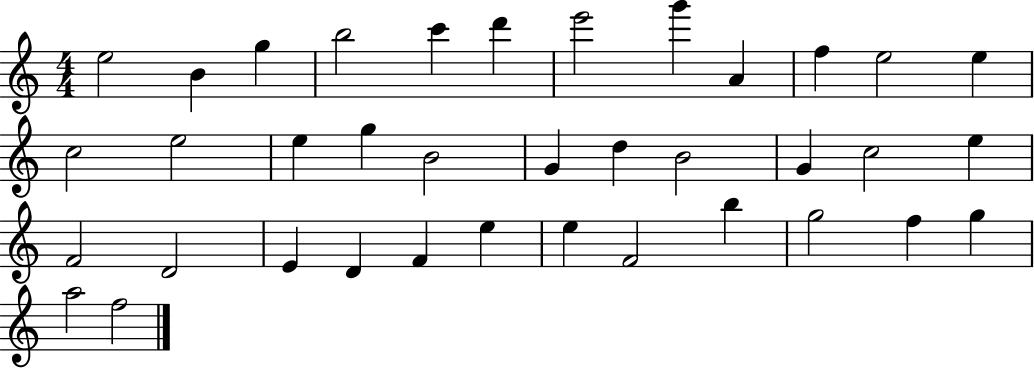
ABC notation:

X:1
T:
M:4/4
L:1/8
K:C
e4 B2 g2 | b4 c'2 d'2 | e'4 g'2 A2 | f2 e4 e2 |
c4 e4 | e2 g2 B4 | G2 d2 B4 | G2 c4 e2 |
F4 D4 | E2 D2 F2 e2 | e2 F4 b2 | g4 f2 g2 |
a4 f4 |]